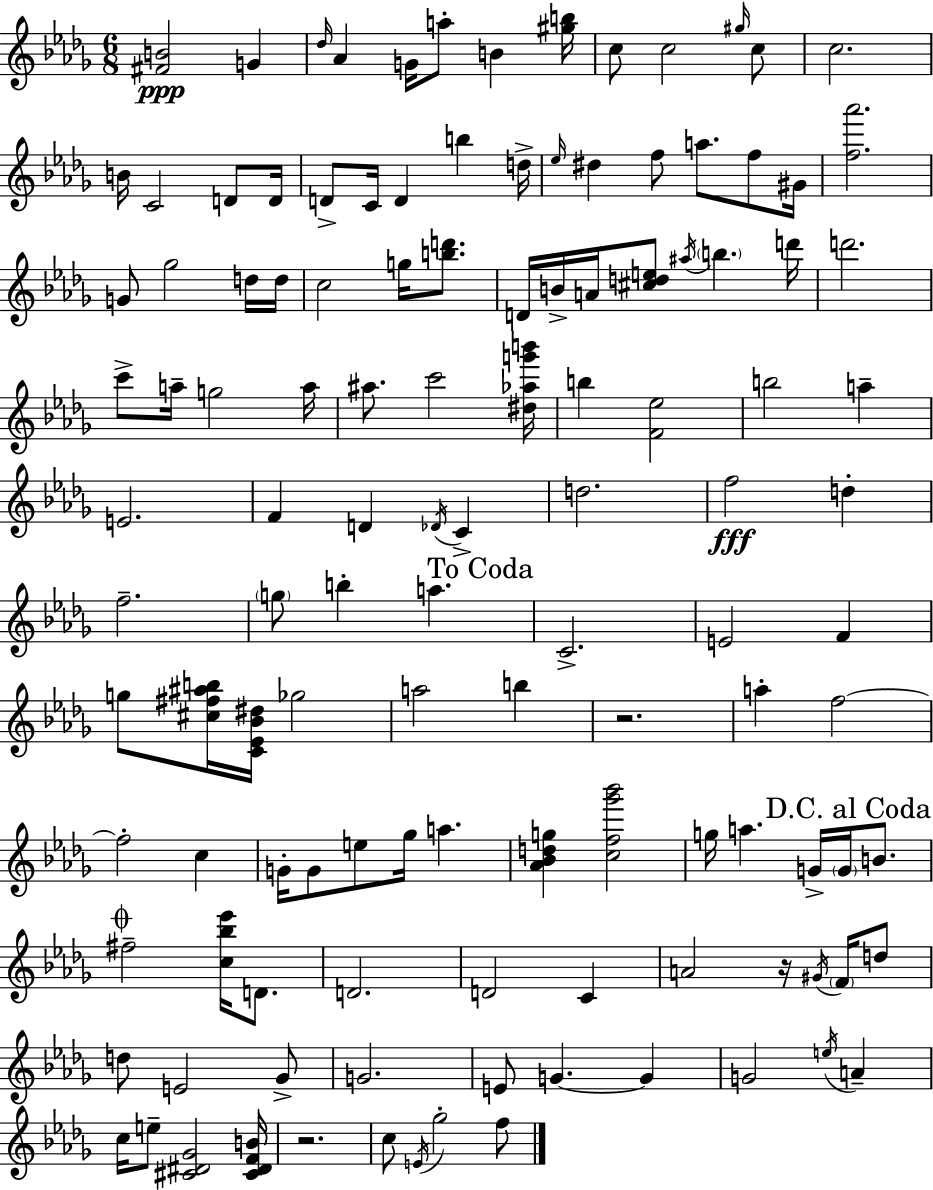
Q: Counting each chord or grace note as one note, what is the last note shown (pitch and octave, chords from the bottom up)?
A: F5